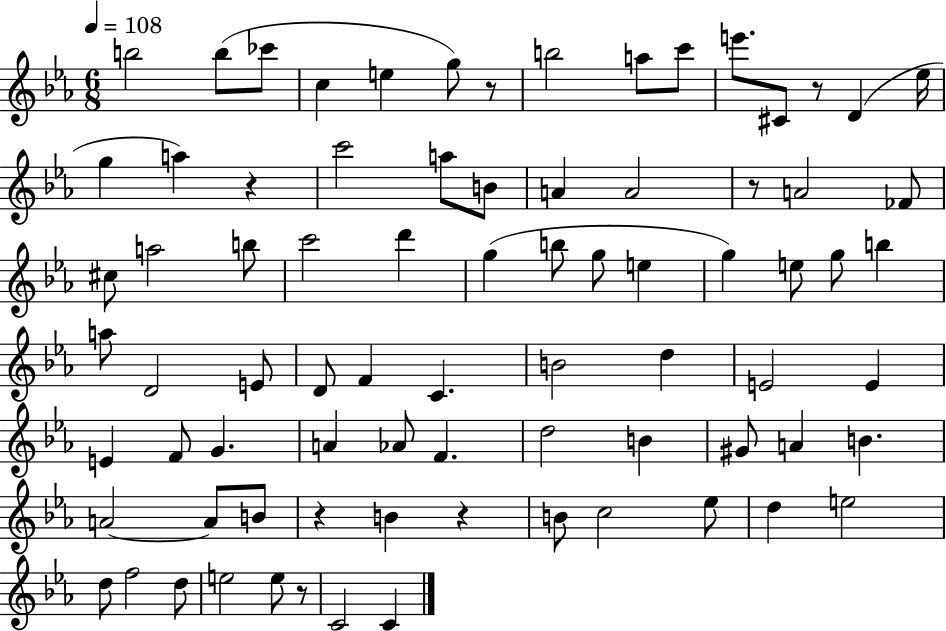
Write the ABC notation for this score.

X:1
T:
M:6/8
L:1/8
Q:1/4=108
K:Eb
=b4 (=b _c' | c2 =e2 g) z | =b4 =a c' | =e'3/2 ^C z (D2 _e/2 |
g2 =a2) z2 | c'4 =a =B | =A2 =A4 | z =A4 _F |
^c =a4 =b | c'4 d'2 | (g2 =b g =e2 | g2) =e g =b2 |
=a D4 =E | D F2 C3 | =B4 d2 | =E4 =E2 |
=E2 F G3 | =A2 _A F3 | d4 =B2 | ^G =A2 =B3 |
=A4- =A =B | z2 =B2 z2 | =B c4 e | d2 =e4 |
d f4 d | =e4 =e z | C4 C2 |]